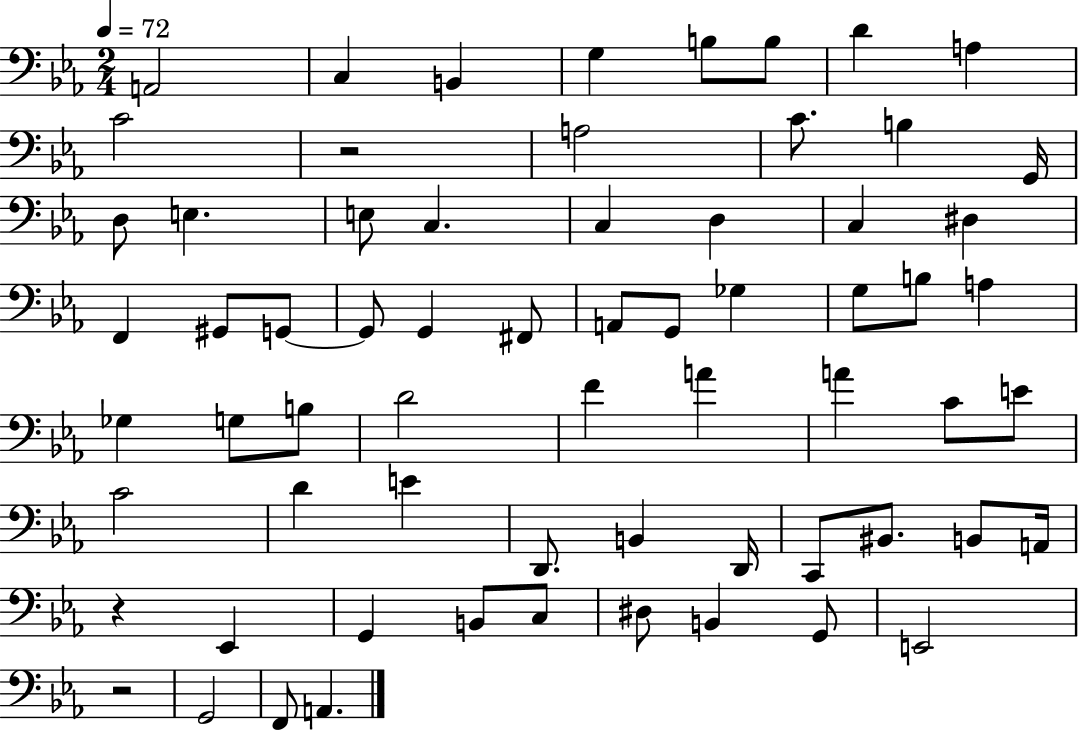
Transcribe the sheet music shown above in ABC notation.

X:1
T:
M:2/4
L:1/8
Q:1/4=72
K:Eb clef=bass
=A,,4 | C,2 =B,,2 | G,2 =B, =B, | D2 =A,2 |
C4 | z4 | =A,4 | C3/2 =B,2 G,,/2 |
D, =E,3 | =E, C,3 | C,2 D,2 | C,2 ^D,2 |
F,,2 ^G,, =G,,- | G,, G,,2 ^F,, | =A,, G,, _G,2 | G, =B, =A,2 |
_G,2 =G, =B, | D4 | F2 =A2 | =A2 C =E |
C4 | D2 =E2 | D,,3/2 =B,,2 D,,/2 | C,, ^B,,3/2 =B,, =A,,/2 |
z2 E,,2 | G,,2 =B,, C, | ^D, =B,,2 G,, | =E,,4 |
z4 | G,,4 | F,, =A,,3 |]